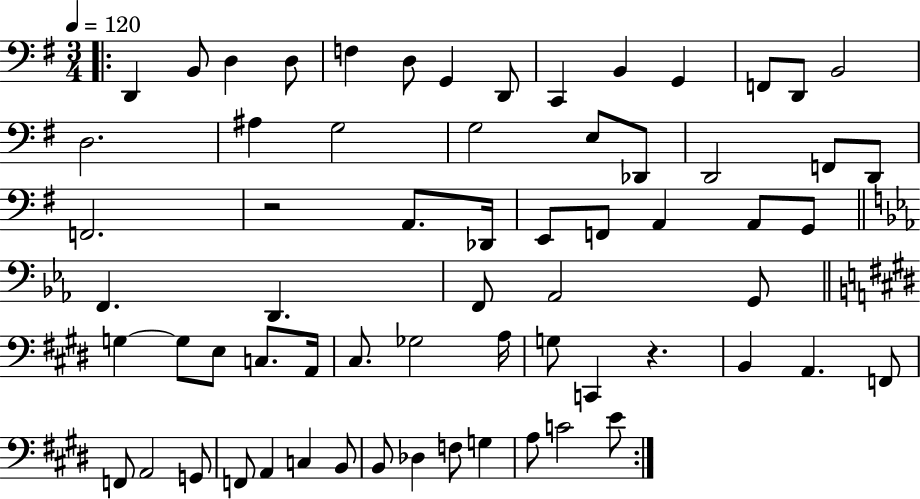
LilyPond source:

{
  \clef bass
  \numericTimeSignature
  \time 3/4
  \key g \major
  \tempo 4 = 120
  \repeat volta 2 { \bar ".|:" d,4 b,8 d4 d8 | f4 d8 g,4 d,8 | c,4 b,4 g,4 | f,8 d,8 b,2 | \break d2. | ais4 g2 | g2 e8 des,8 | d,2 f,8 d,8 | \break f,2. | r2 a,8. des,16 | e,8 f,8 a,4 a,8 g,8 | \bar "||" \break \key c \minor f,4. d,4. | f,8 aes,2 g,8 | \bar "||" \break \key e \major g4~ g8 e8 c8. a,16 | cis8. ges2 a16 | g8 c,4 r4. | b,4 a,4. f,8 | \break f,8 a,2 g,8 | f,8 a,4 c4 b,8 | b,8 des4 f8 g4 | a8 c'2 e'8 | \break }
}